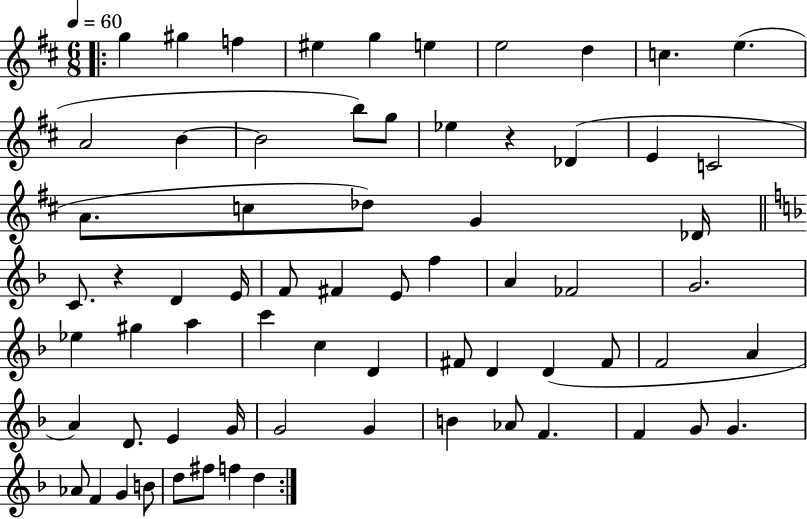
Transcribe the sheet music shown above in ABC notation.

X:1
T:
M:6/8
L:1/8
Q:1/4=60
K:D
|: g2 ^g2 =f2 | ^e2 g2 =e2 | e4 d2 | =c3 (e3 |
A4 B2- | B4 b) g | _e2 z2 (_D2 | E2 =C4 |
A3/2 =c _d) G2 _D/2 ||
K:F
C3/2 z2 D2 E/2 | F ^F2 E =f2 | A2 _F4 | G6 |
_e2 ^g2 a2 | c'2 c2 D2 | ^F D2 (D2 ^F | F4 A2 |
A2) D3/2 E2 G/2 | G4 G2 | =B2 _A F3 | F2 G G3 |
_A F2 G2 =B | d ^f =f2 d2 :|